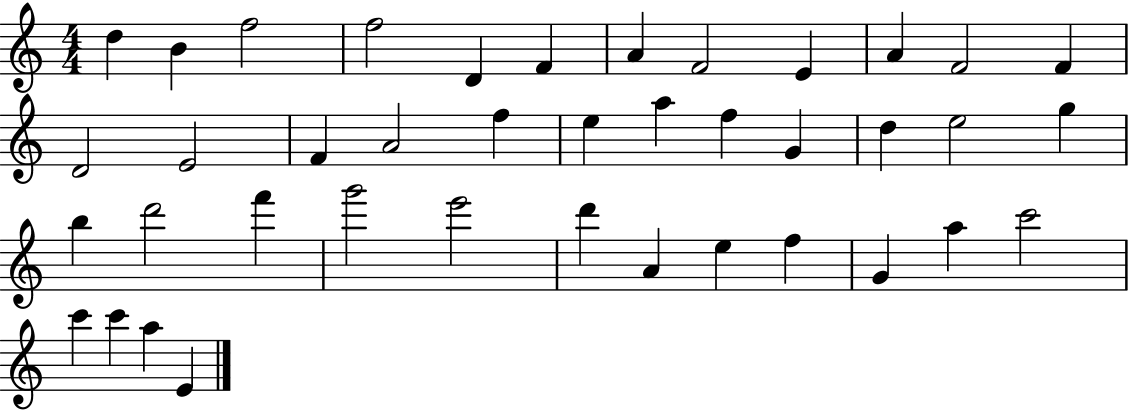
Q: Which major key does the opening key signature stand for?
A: C major